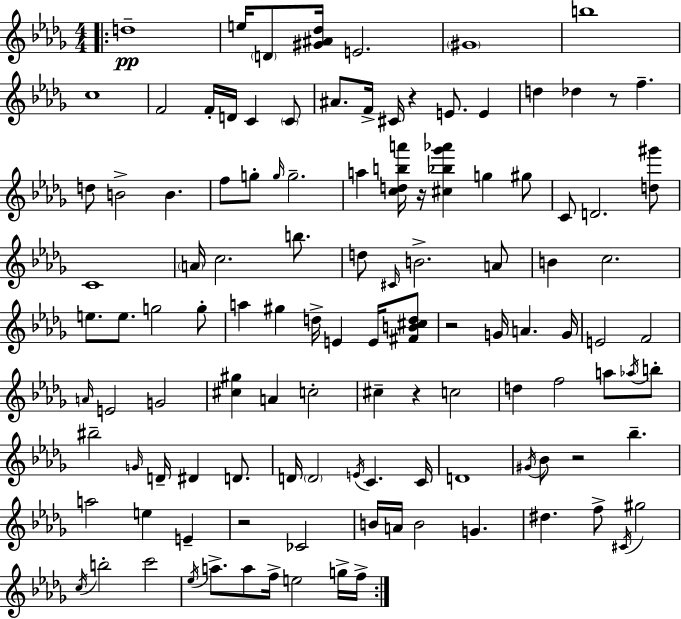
X:1
T:
M:4/4
L:1/8
K:Bbm
|: !pp!!tenuto!=d8 | =e/2 =D [^G^A_d]/2 =E6 | ^G8 | =b8 |
c8 | F4 .F/2 =D/2 C2 C | ^A3/2 !accent!F/2 ^C/2 z2 =E3/2 =E2 | =d2 _d2 z !tenuto!f3 |
=d !accent!=B4 =B3 | f .=g {=g/2} !tenuto!=g6 | =a2 [c=d=b=a']/2 z/2 [^c_bg'_a']2 =g2 ^g | C =D6 [=d^g'] |
C8 | =A/2 c6 =b3/2 | =d {^C/2} !accent!=B6 =A | =B2 c6 |
=e3/2 =e3/2 =g4 .=g | =a2 ^g2 !accent!=d/2 =E2 =E/2 [^F=B^c=d] | z4 =G/2 =A3 =G/2 | =E4 F4 |
{=A/2} =E4 =G4 | [^c^g]2 =A2 .=c4 | !tenuto!^c2 z2 =c4 | =d2 f4 =a {/_a/2} .=b |
!tenuto!^b4 {=G/2} !tenuto!=D/2 ^D2 =D3/2 | =D/2 =D4 {/=E/2} C3 C/2 | =D8 | {/^G/2} B z4 !tenuto!b3 |
=a4 =e2 !tenuto!=E2 | z4 _C4 | =B/2 =A/2 =B4 =G3 | ^d3 !accent!f {/^C/2} ^g4 |
{/c/2} .=b4 c'4 | {/e/2} !accent!=a3/2 =a !accent!f/2 =e4 !accent!=g/2 !accent!f/2 :|